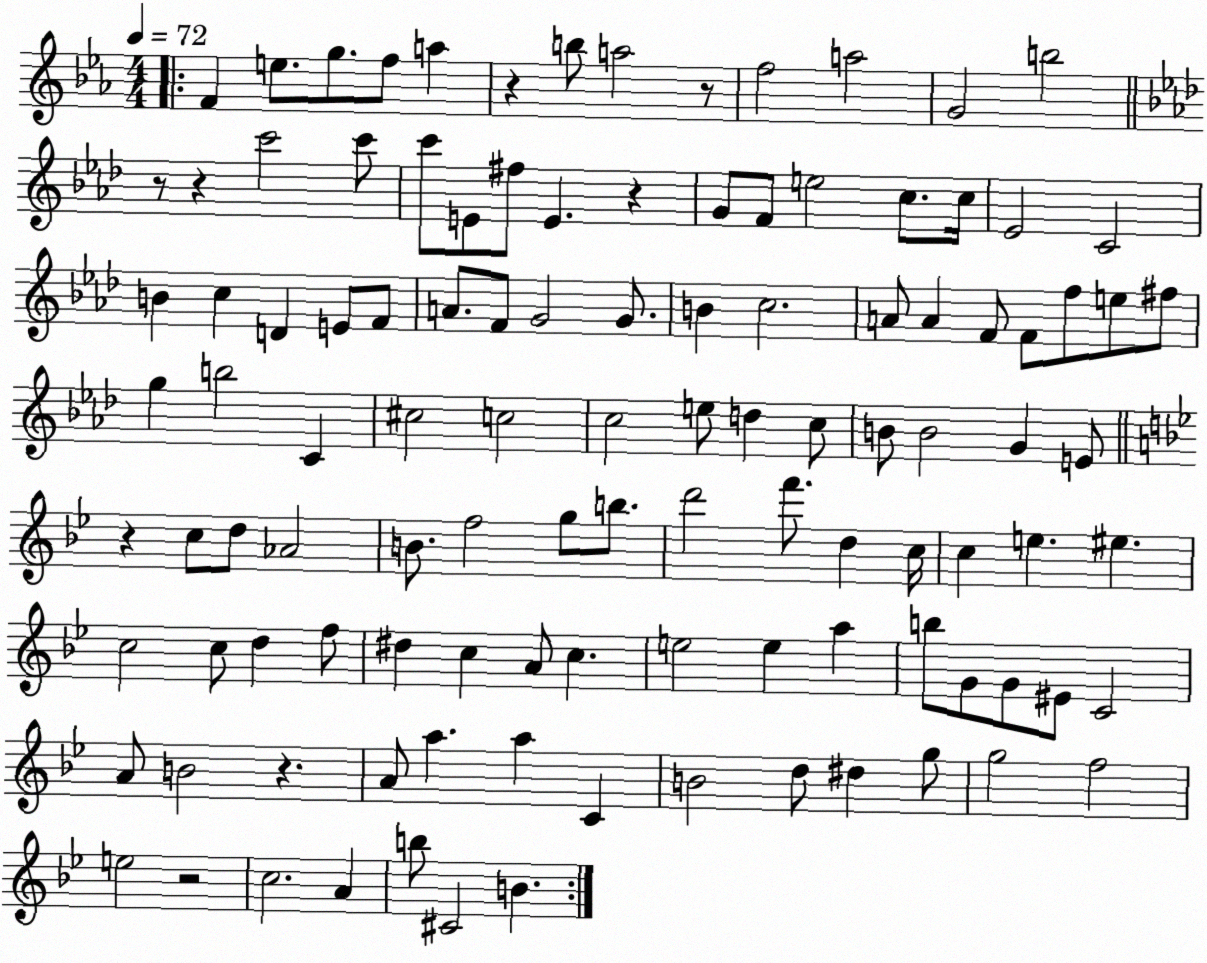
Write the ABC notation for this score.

X:1
T:
M:4/4
L:1/8
Q:1/4=72
K:Eb
|: F2 =e3/2 g3/2 f =a2 | z2 =b =a4 z | f4 =a4 | G4 =b4 ||
K:Ab
z z2 c'4 c' | c' =E ^f =E3 z2 | G F =e4 c3/2 c/2 | E4 C4 |
=B2 c2 =D2 =E F | =A3/2 F G4 G3/2 | =B2 c6 | =A =A2 F F f =e ^f |
g2 =b4 C2 | ^c4 =c4 | c4 =e =d2 c | =B =B4 G2 =E ||
K:Bb
z2 c d _A4 | =B3/2 f4 g =b3/2 | d'4 f'3/2 d2 c/2 | c2 =e3 ^e3 |
c4 c d2 f | ^d2 c2 A c3 | =e4 =e2 a2 | =b G G ^E C4 |
A =B4 z3 | A a3 a2 C2 | =B4 d ^d2 g | g4 f4 |
=e4 z4 | c6 A2 | =b ^C4 =B3 :|